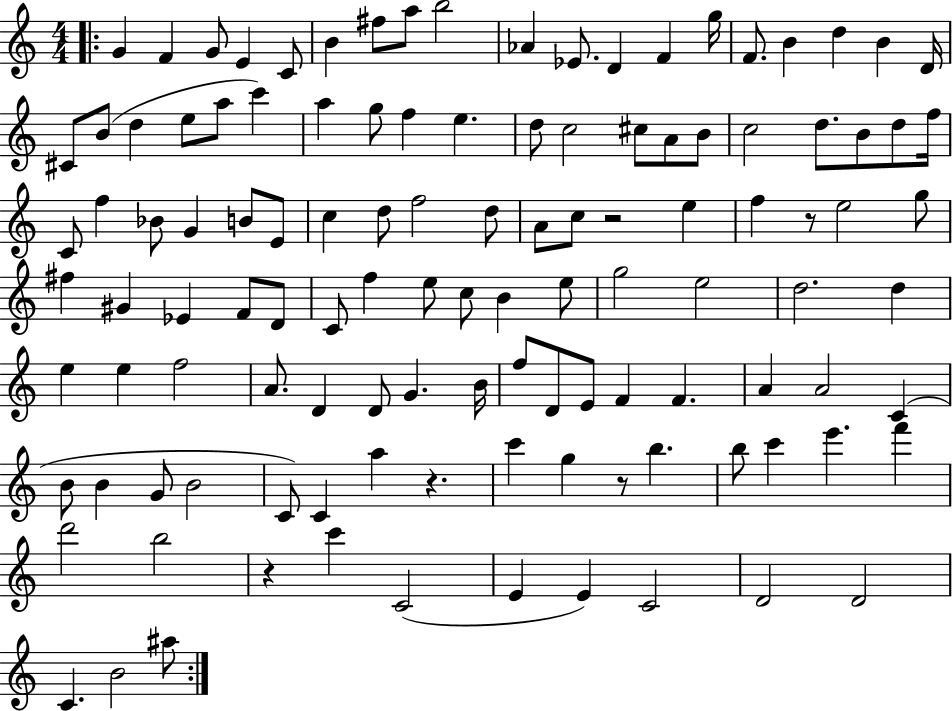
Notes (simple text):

G4/q F4/q G4/e E4/q C4/e B4/q F#5/e A5/e B5/h Ab4/q Eb4/e. D4/q F4/q G5/s F4/e. B4/q D5/q B4/q D4/s C#4/e B4/e D5/q E5/e A5/e C6/q A5/q G5/e F5/q E5/q. D5/e C5/h C#5/e A4/e B4/e C5/h D5/e. B4/e D5/e F5/s C4/e F5/q Bb4/e G4/q B4/e E4/e C5/q D5/e F5/h D5/e A4/e C5/e R/h E5/q F5/q R/e E5/h G5/e F#5/q G#4/q Eb4/q F4/e D4/e C4/e F5/q E5/e C5/e B4/q E5/e G5/h E5/h D5/h. D5/q E5/q E5/q F5/h A4/e. D4/q D4/e G4/q. B4/s F5/e D4/e E4/e F4/q F4/q. A4/q A4/h C4/q B4/e B4/q G4/e B4/h C4/e C4/q A5/q R/q. C6/q G5/q R/e B5/q. B5/e C6/q E6/q. F6/q D6/h B5/h R/q C6/q C4/h E4/q E4/q C4/h D4/h D4/h C4/q. B4/h A#5/e